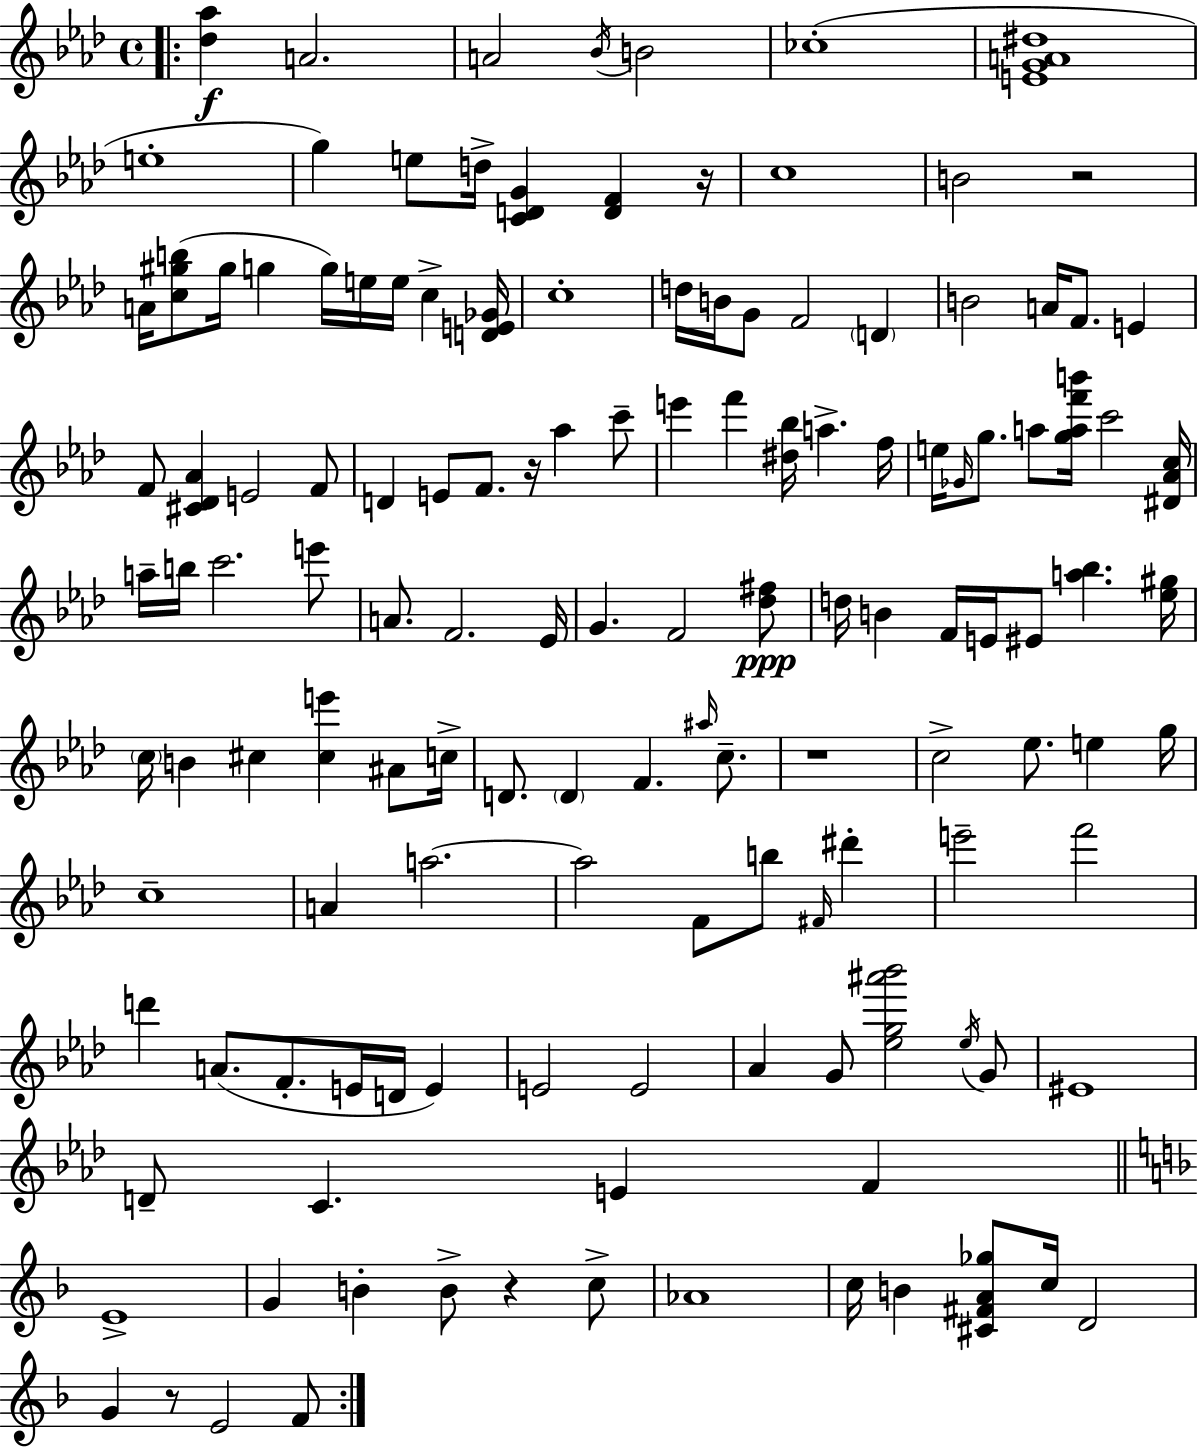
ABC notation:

X:1
T:
M:C
L:1/8
K:Ab
|: !f![da]2 =A6 | =A4 {/B/2} =B4 | (._c8 | [=EG=A^d]8 |
.=e8 | g2) =e !accent!=d/2 [C=DG]2 [=DF]2 z/2 | c8 | =B4 z4 |
=A/2 ([c^g=b] ^g/2 =g2 =g/2) =e/2 =e/2 !accent!c2 [=D=E_G]/2 | .c8 | =d/2 =B/2 G F4 =D2 | =B4 =A/2 F3/2 =E2 |
F [^CDA]2 =E4 F | =D2 =E F3/2 z/2 a2 !tenuto!c' | =e'2 f'2 [^db]/2 !accent!=a3 f/2 | =e/2 {_G/2} =g3/2 =a [=g=af'=b']/2 c'4 [^D_Ac]/2 |
!tenuto!=a/2 =b/2 c'6 =e' | =A3/2 F6 E/2 | G3 F4 !ppp![d^f] | =d/2 =B2 F/2 =E/2 ^E [=a_b]3 [_e^g]/2 |
c/2 =B2 ^c2 [^c=e']2 ^A !accent!=c/2 | =D3/2 =D2 F3 {^a/2} !tenuto!c3/2 | z8 | !accent!c4 e3/2 =e2 g/2 |
!tenuto!c8 | =A2 =a6- | =a4 F =b {^F/2} .^d'2 | !tenuto!=e'4 f'4 |
=d'2 (=A3/2 .F3/2 =E/2 =D/2 =E2) | =E4 =E4 | A2 G [eg^a'b']4 {/e/2} G | ^E8 |
!tenuto!=D C3 =E2 F2 ||
K:Dm
!accent!E8 | G2 .=B2 !accent!=B z2 !accent!c | _A8 | c/2 =B2 [^C^FA_g] =c/2 D4 |
G2 z E4 F :|